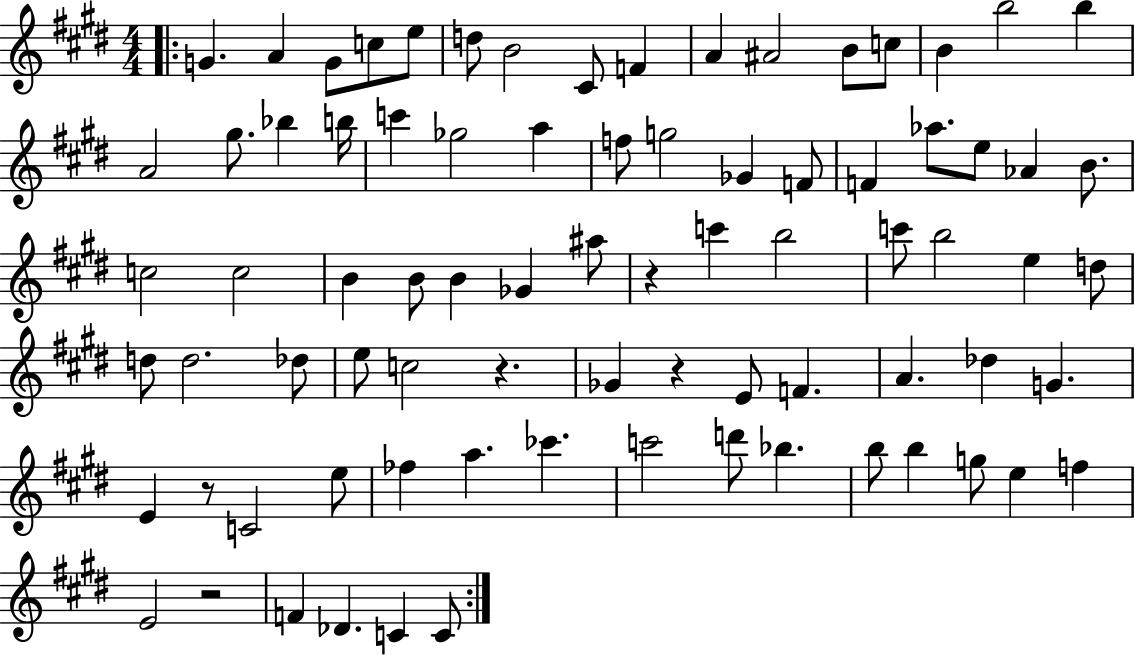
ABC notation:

X:1
T:
M:4/4
L:1/8
K:E
|: =G3 A2 =G =c e | =d B4 C =F2 | A2 ^A4 B =c | B2 b4 b2 |
A4 g3/2 _b2 =b/2 | =c'2 _g4 a2 | =f =g4 _G2 =F | =F2 _a3/2 e _A2 B3/2 |
=c4 =c4 | B2 B B2 _G2 ^a | z2 =c'2 b4 | =c' b4 e2 =d |
=d =d6 _d | e =c4 z3 | _G2 z2 E =F3 | A3 _d2 =G3 |
E2 z =C4 e | _f2 a3 _c'3 | =c'4 =d' _b3 | b b2 =g e2 =f2 |
E4 z4 | =F2 _D3 =C2 =C :|